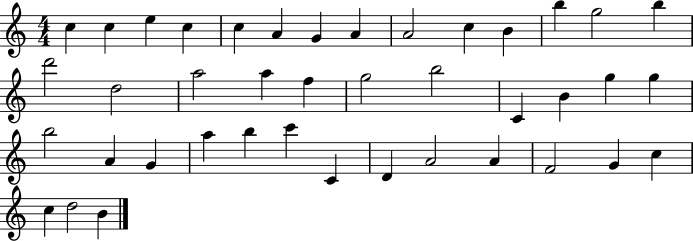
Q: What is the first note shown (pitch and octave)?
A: C5